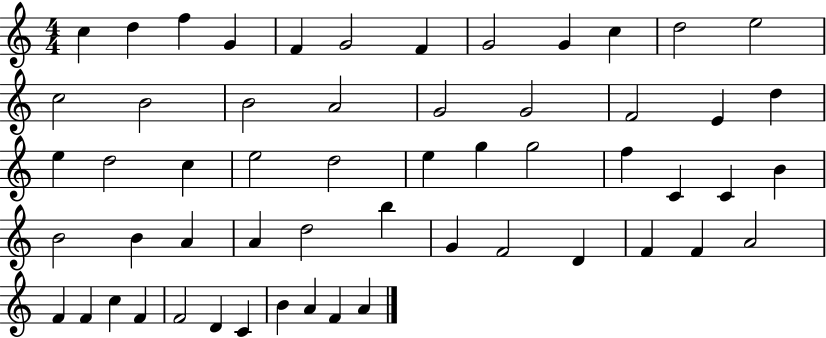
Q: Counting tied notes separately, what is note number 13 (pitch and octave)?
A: C5